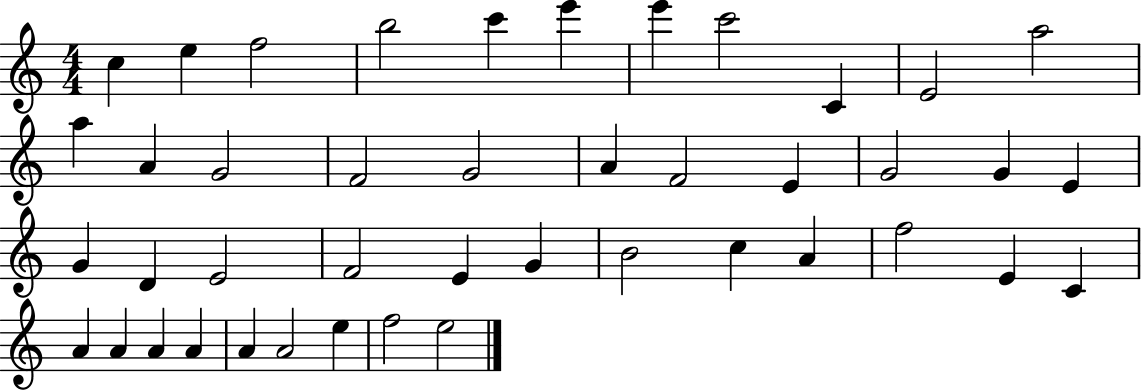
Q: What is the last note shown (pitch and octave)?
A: E5